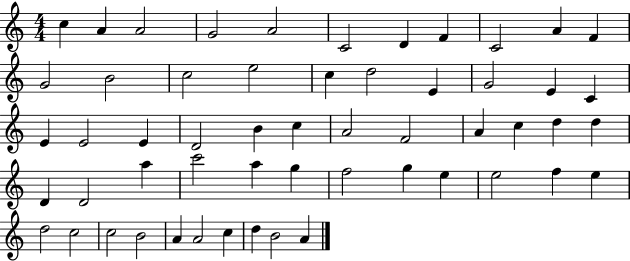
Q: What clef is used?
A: treble